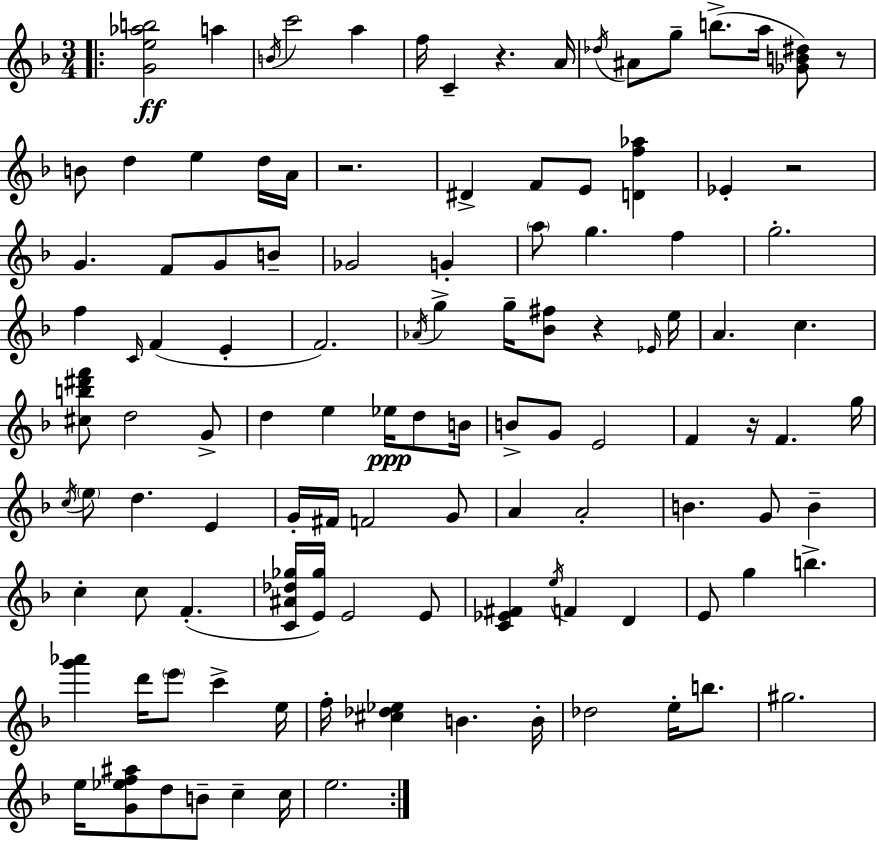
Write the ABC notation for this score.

X:1
T:
M:3/4
L:1/8
K:Dm
|: !ff![Ge_a=b]4 =a2 | {/=B/2} c'4 a2 | f/2 !tenuto!C2 z3 A/2 | {/_d/2} ^A !tenuto!g (!accent!=b3/2 =a/2 [_G=B^d]) z |
=B d2 e2 d/2 A/2 | z6 | !accent!^D2 F E [=Df_a]2 | ._E2 z4 |
G3 F G !tenuto!=B | _G4 .=G2 | a g3 f2 | .g6 |
f2 {C/2} (F2 .E2 | F6) | {/_A/2} !accent!g2 !tenuto!g/2 [B^f] z2 {_E/2} =e/2 | A3 c3 |
[^c=b^d'f'] =d4 !accent!G | d2 e2 !ppp!_e/2 d =B/2 | !accent!=B G E4 | F2 z/2 F3 g/2 |
{/c/2} e d3 E2 | .G/2 ^F/2 =F4 G | A2 .A4 | =B3 G !tenuto!=B2 |
.c2 c (.F3 | [C^A_d_g]/2 [E_g]/2) E4 E | [C_E^F]2 {/=e/2} =F2 D2 | E g2 !accent!=b3 |
[g'_a']2 d'/2 e' !accent!c'2 e/2 | .f/2 [^c_d_e]2 =B3 .=B/2 | _d4 .e/2 =b3/2 | ^g6 |
e/2 [G_ef^a] d !tenuto!=B !tenuto!c2 c/2 | e6 :|